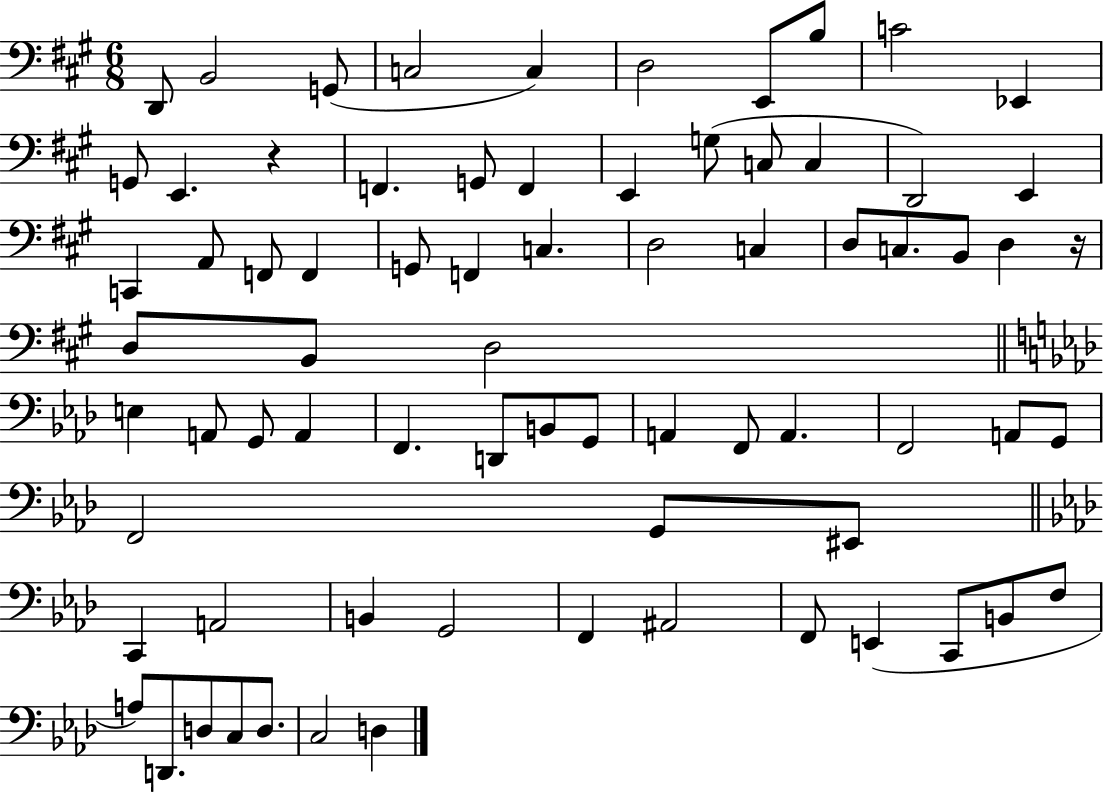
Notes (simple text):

D2/e B2/h G2/e C3/h C3/q D3/h E2/e B3/e C4/h Eb2/q G2/e E2/q. R/q F2/q. G2/e F2/q E2/q G3/e C3/e C3/q D2/h E2/q C2/q A2/e F2/e F2/q G2/e F2/q C3/q. D3/h C3/q D3/e C3/e. B2/e D3/q R/s D3/e B2/e D3/h E3/q A2/e G2/e A2/q F2/q. D2/e B2/e G2/e A2/q F2/e A2/q. F2/h A2/e G2/e F2/h G2/e E#2/e C2/q A2/h B2/q G2/h F2/q A#2/h F2/e E2/q C2/e B2/e F3/e A3/e D2/e. D3/e C3/e D3/e. C3/h D3/q